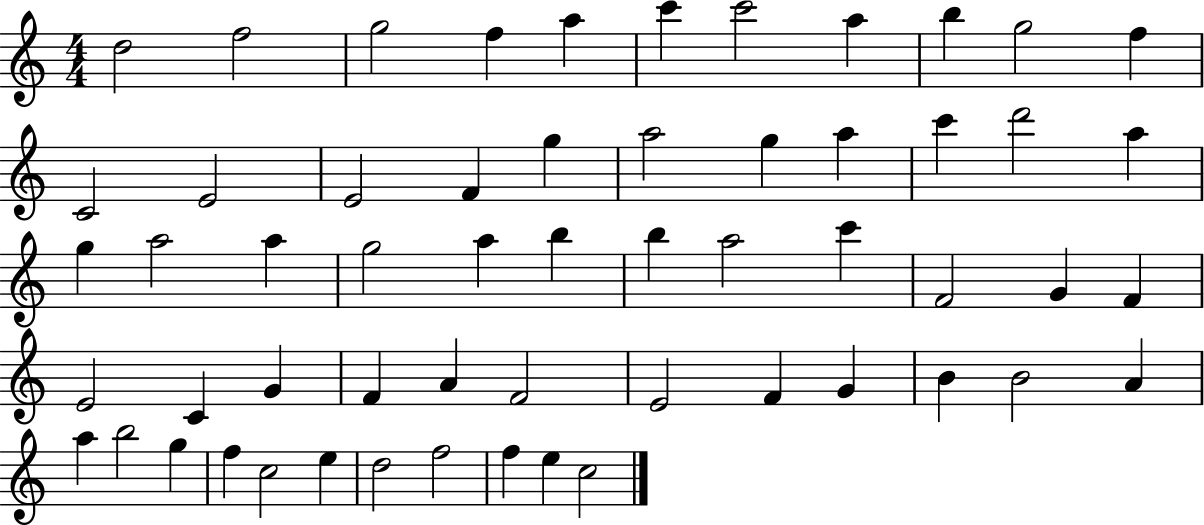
X:1
T:
M:4/4
L:1/8
K:C
d4 f4 | g4 f2 a2 | c'2 c'4 a2 | b2 g4 f2 |
C4 E4 | E4 F2 g2 | a4 g2 a2 | c'2 d'4 a2 |
g2 a4 a2 | g4 a2 b2 | b2 a4 c'2 | F4 G2 F2 |
E4 C2 G2 | F2 A2 F4 | E4 F2 G2 | B2 B4 A2 |
a2 b4 g2 | f2 c4 e2 | d4 f4 | f2 e2 c4 |]